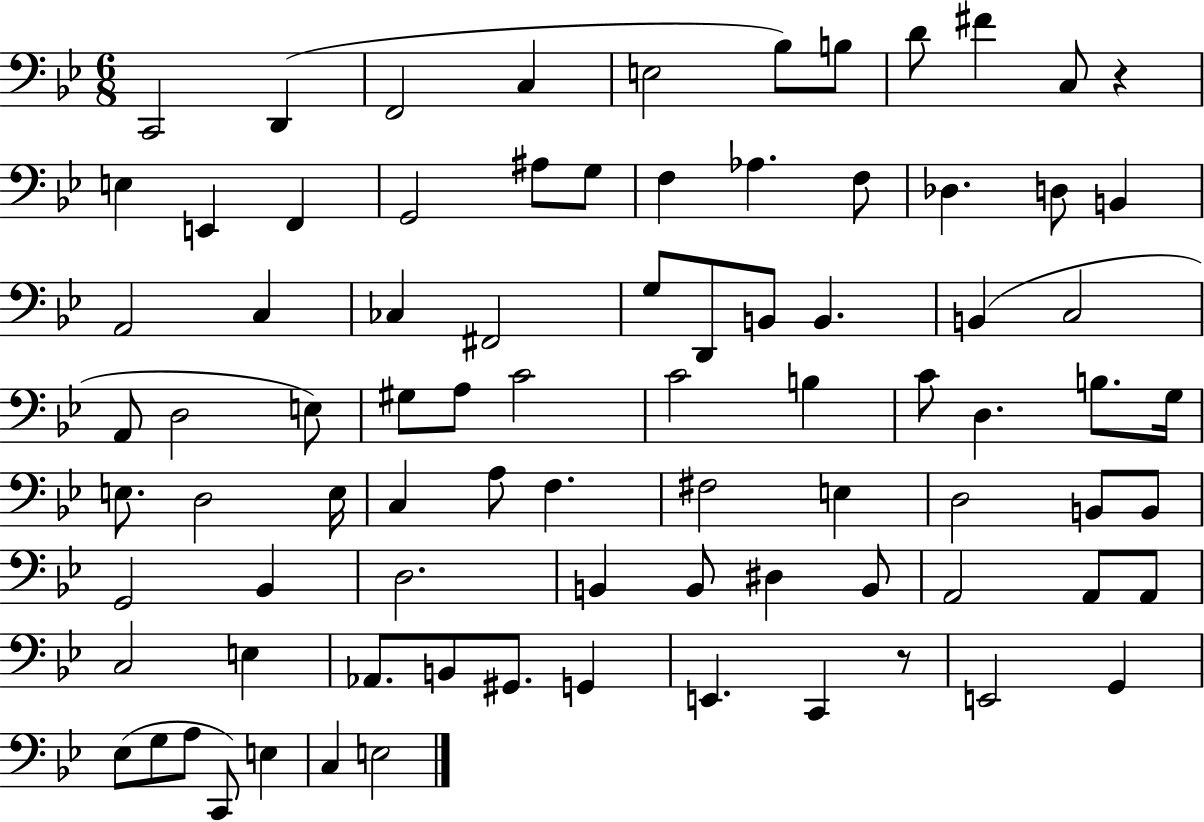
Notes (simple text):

C2/h D2/q F2/h C3/q E3/h Bb3/e B3/e D4/e F#4/q C3/e R/q E3/q E2/q F2/q G2/h A#3/e G3/e F3/q Ab3/q. F3/e Db3/q. D3/e B2/q A2/h C3/q Cb3/q F#2/h G3/e D2/e B2/e B2/q. B2/q C3/h A2/e D3/h E3/e G#3/e A3/e C4/h C4/h B3/q C4/e D3/q. B3/e. G3/s E3/e. D3/h E3/s C3/q A3/e F3/q. F#3/h E3/q D3/h B2/e B2/e G2/h Bb2/q D3/h. B2/q B2/e D#3/q B2/e A2/h A2/e A2/e C3/h E3/q Ab2/e. B2/e G#2/e. G2/q E2/q. C2/q R/e E2/h G2/q Eb3/e G3/e A3/e C2/e E3/q C3/q E3/h